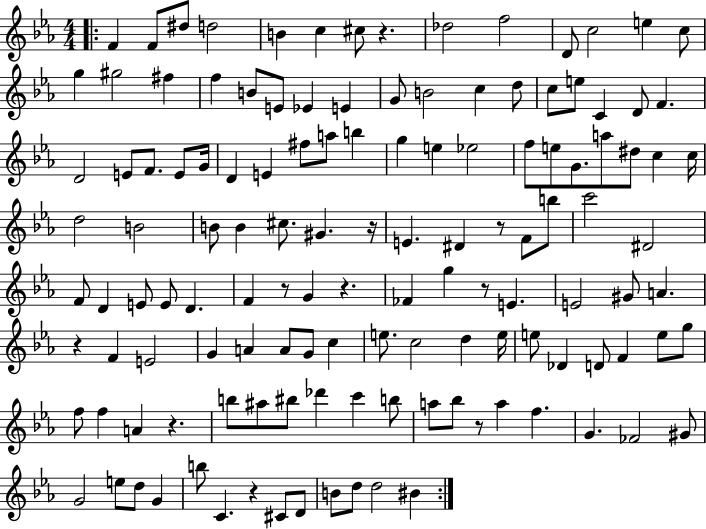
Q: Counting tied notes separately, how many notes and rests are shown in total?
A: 130